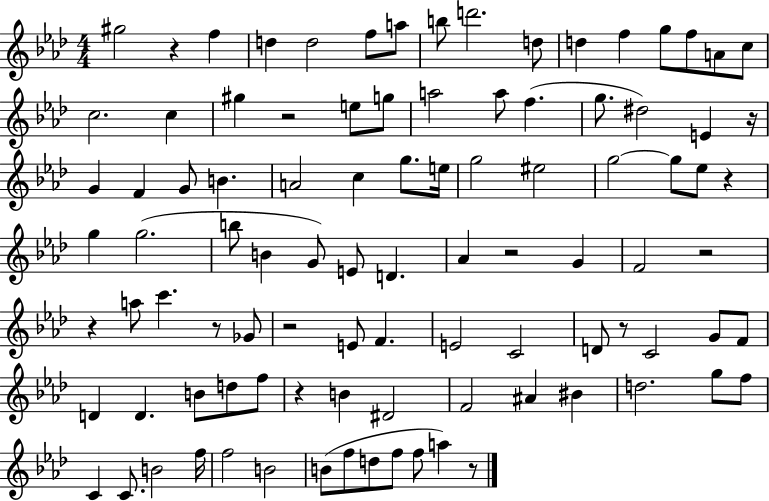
{
  \clef treble
  \numericTimeSignature
  \time 4/4
  \key aes \major
  gis''2 r4 f''4 | d''4 d''2 f''8 a''8 | b''8 d'''2. d''8 | d''4 f''4 g''8 f''8 a'8 c''8 | \break c''2. c''4 | gis''4 r2 e''8 g''8 | a''2 a''8 f''4.( | g''8. dis''2) e'4 r16 | \break g'4 f'4 g'8 b'4. | a'2 c''4 g''8. e''16 | g''2 eis''2 | g''2~ g''8 ees''8 r4 | \break g''4 g''2.( | b''8 b'4 g'8) e'8 d'4. | aes'4 r2 g'4 | f'2 r2 | \break r4 a''8 c'''4. r8 ges'8 | r2 e'8 f'4. | e'2 c'2 | d'8 r8 c'2 g'8 f'8 | \break d'4 d'4. b'8 d''8 f''8 | r4 b'4 dis'2 | f'2 ais'4 bis'4 | d''2. g''8 f''8 | \break c'4 c'8. b'2 f''16 | f''2 b'2 | b'8( f''8 d''8 f''8 f''8 a''4) r8 | \bar "|."
}